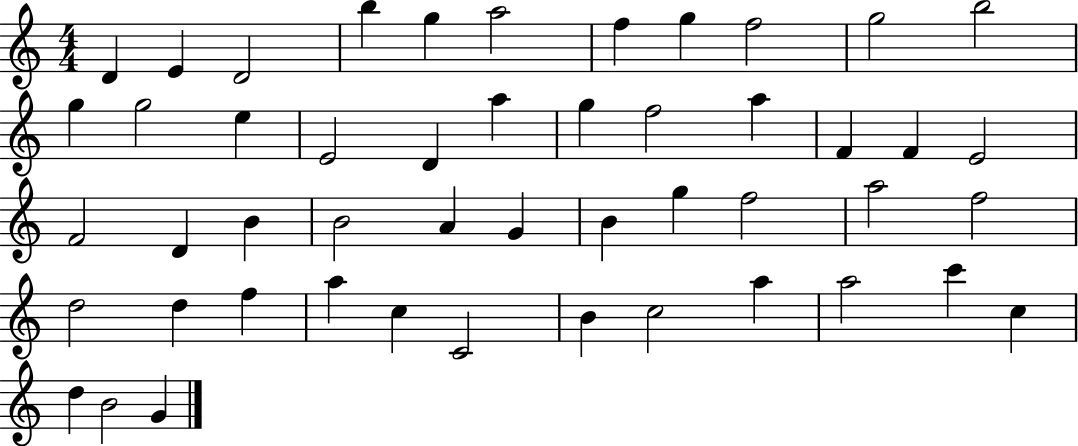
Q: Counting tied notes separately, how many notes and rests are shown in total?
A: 49